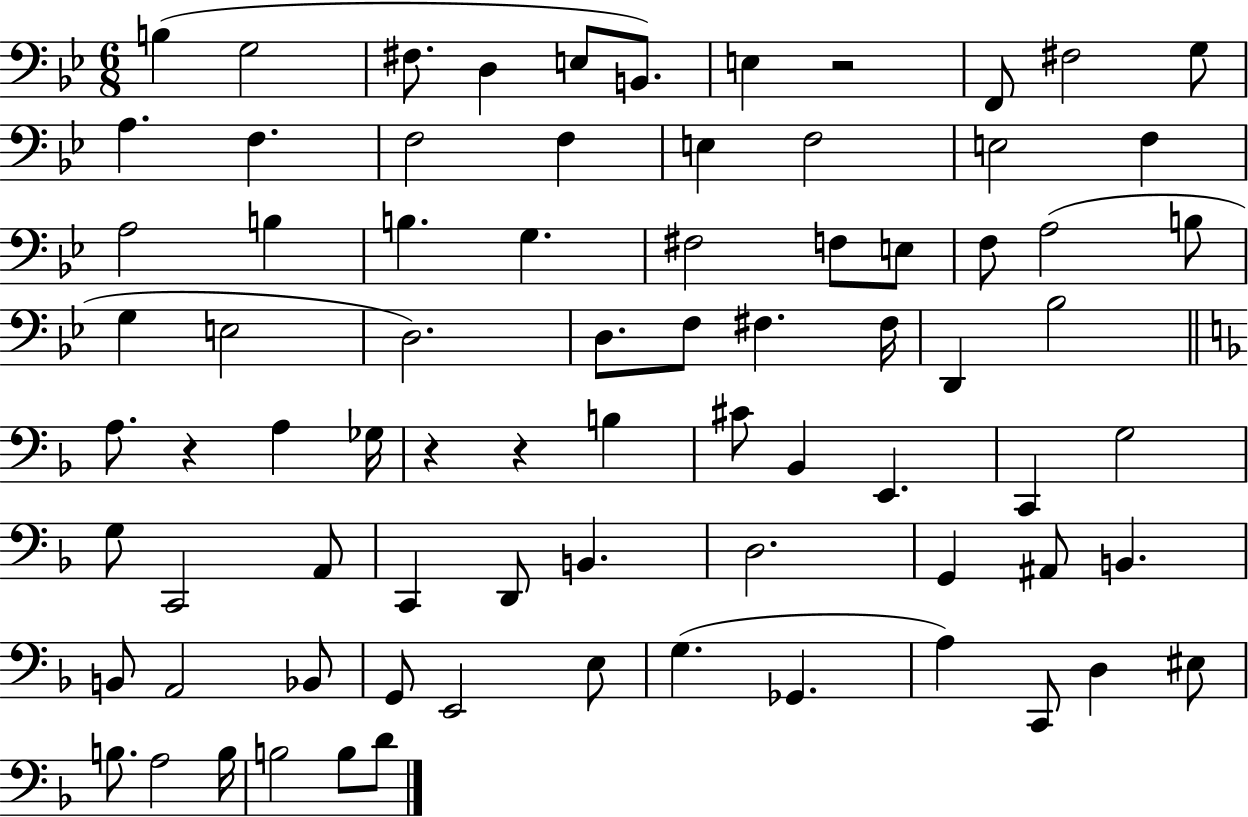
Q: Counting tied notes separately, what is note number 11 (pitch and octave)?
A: A3